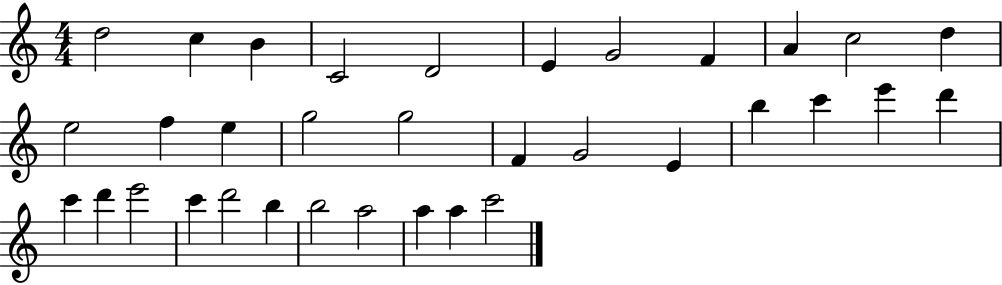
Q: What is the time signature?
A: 4/4